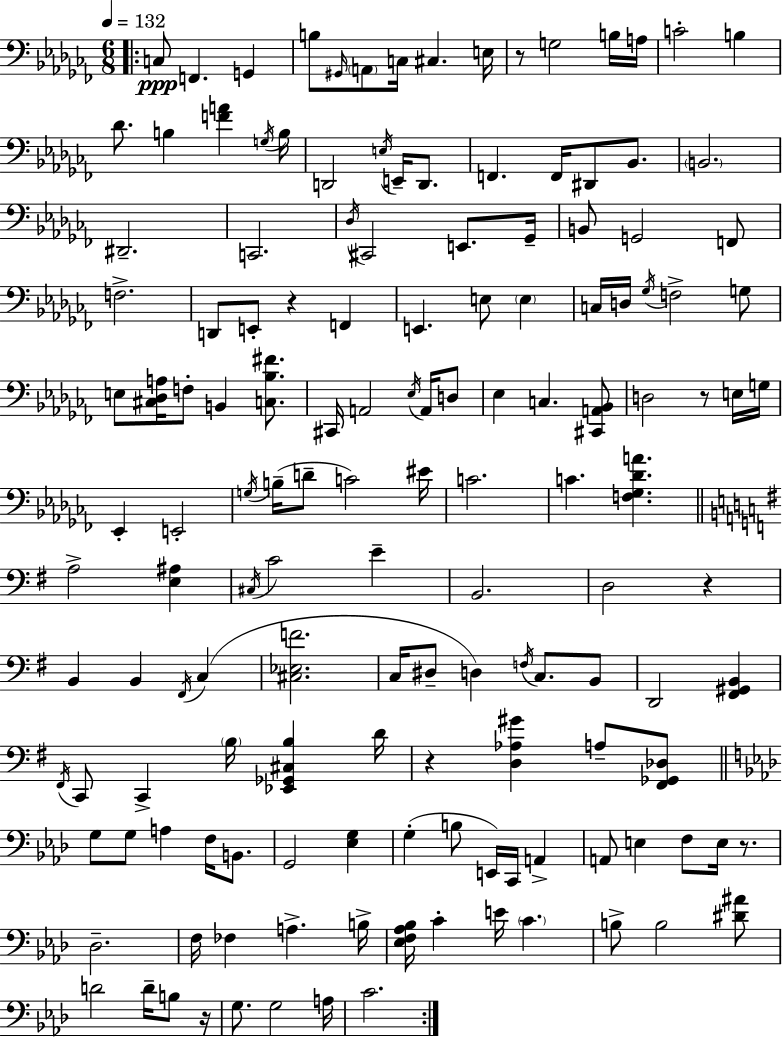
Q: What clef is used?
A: bass